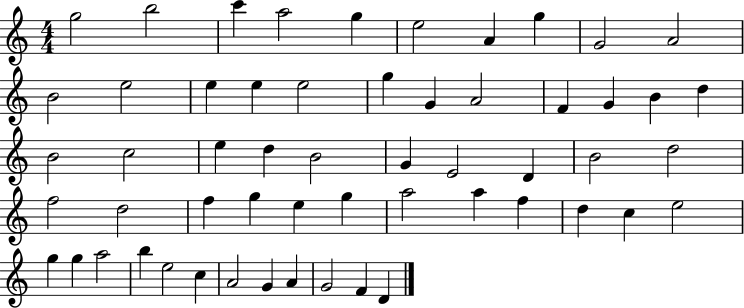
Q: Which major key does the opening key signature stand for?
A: C major